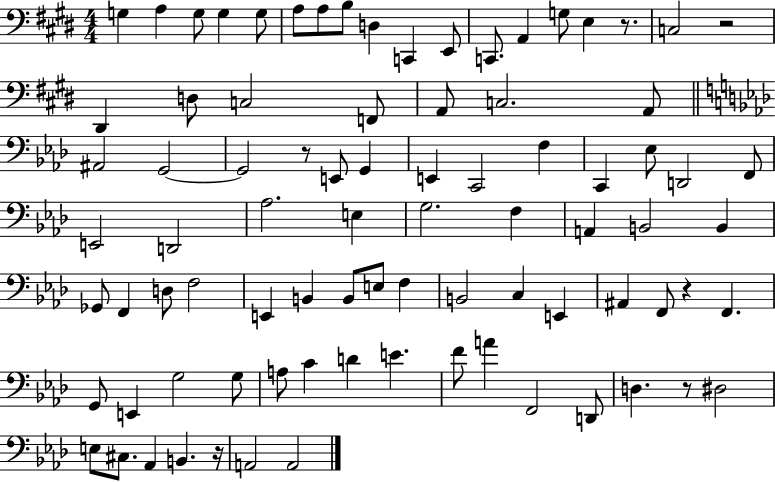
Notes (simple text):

G3/q A3/q G3/e G3/q G3/e A3/e A3/e B3/e D3/q C2/q E2/e C2/e. A2/q G3/e E3/q R/e. C3/h R/h D#2/q D3/e C3/h F2/e A2/e C3/h. A2/e A#2/h G2/h G2/h R/e E2/e G2/q E2/q C2/h F3/q C2/q Eb3/e D2/h F2/e E2/h D2/h Ab3/h. E3/q G3/h. F3/q A2/q B2/h B2/q Gb2/e F2/q D3/e F3/h E2/q B2/q B2/e E3/e F3/q B2/h C3/q E2/q A#2/q F2/e R/q F2/q. G2/e E2/q G3/h G3/e A3/e C4/q D4/q E4/q. F4/e A4/q F2/h D2/e D3/q. R/e D#3/h E3/e C#3/e. Ab2/q B2/q. R/s A2/h A2/h